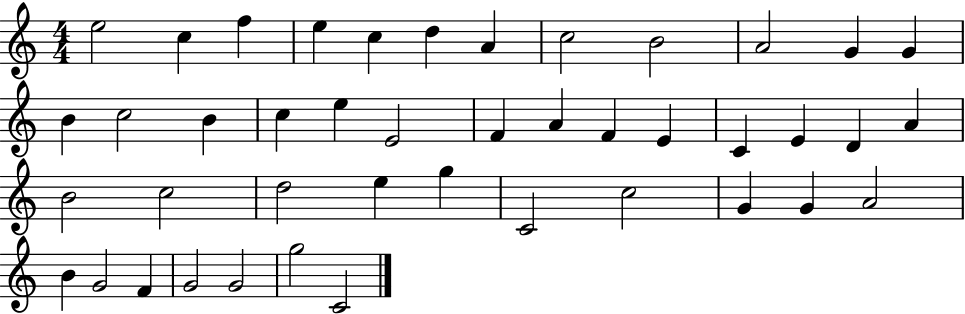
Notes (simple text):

E5/h C5/q F5/q E5/q C5/q D5/q A4/q C5/h B4/h A4/h G4/q G4/q B4/q C5/h B4/q C5/q E5/q E4/h F4/q A4/q F4/q E4/q C4/q E4/q D4/q A4/q B4/h C5/h D5/h E5/q G5/q C4/h C5/h G4/q G4/q A4/h B4/q G4/h F4/q G4/h G4/h G5/h C4/h